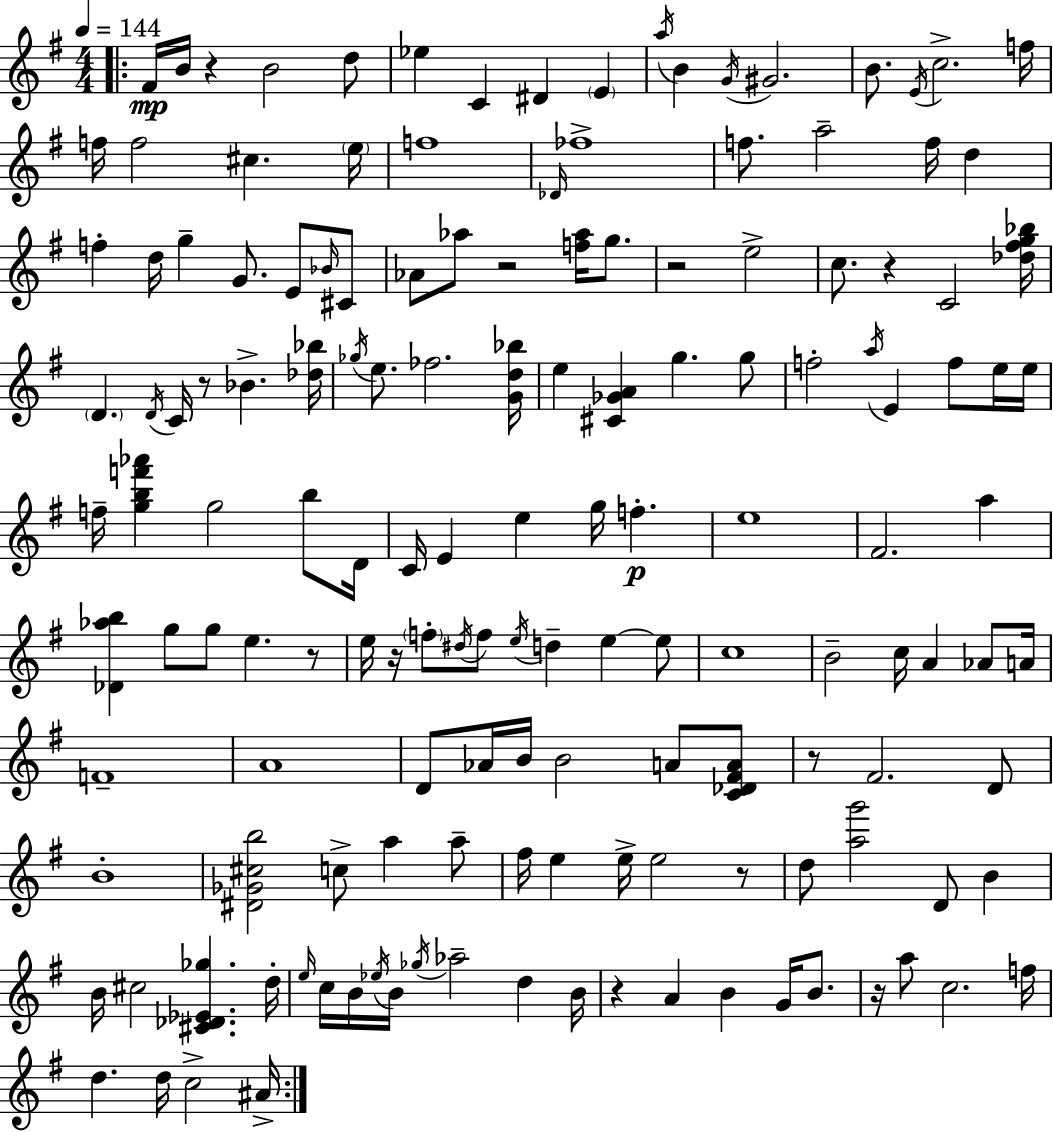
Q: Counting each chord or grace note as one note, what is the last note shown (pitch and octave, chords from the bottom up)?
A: A#4